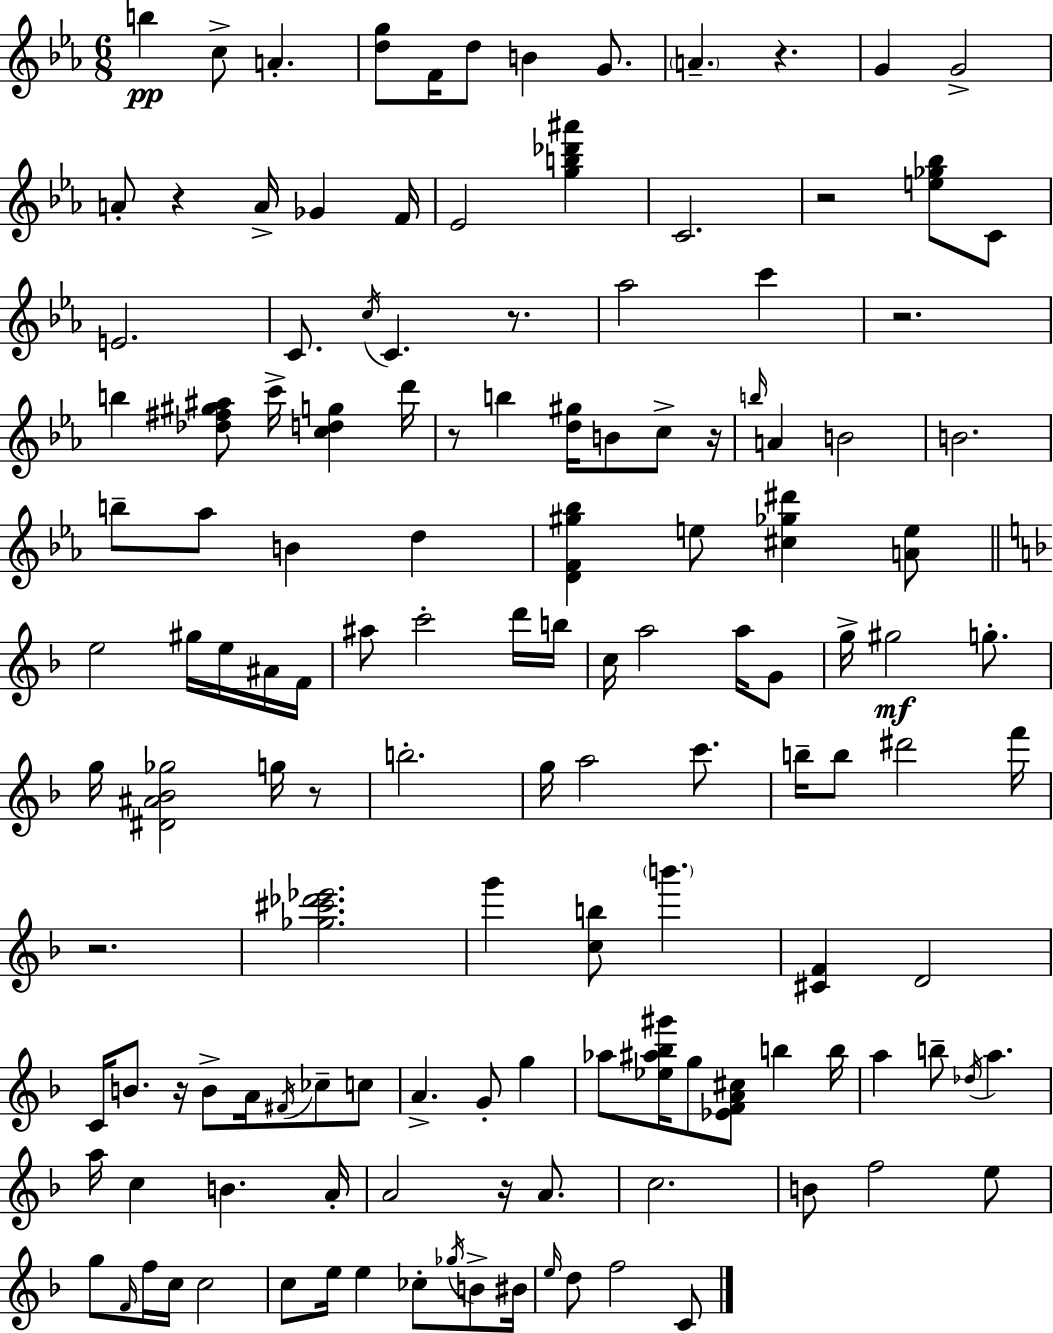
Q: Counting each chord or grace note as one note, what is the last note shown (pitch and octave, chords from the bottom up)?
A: C4